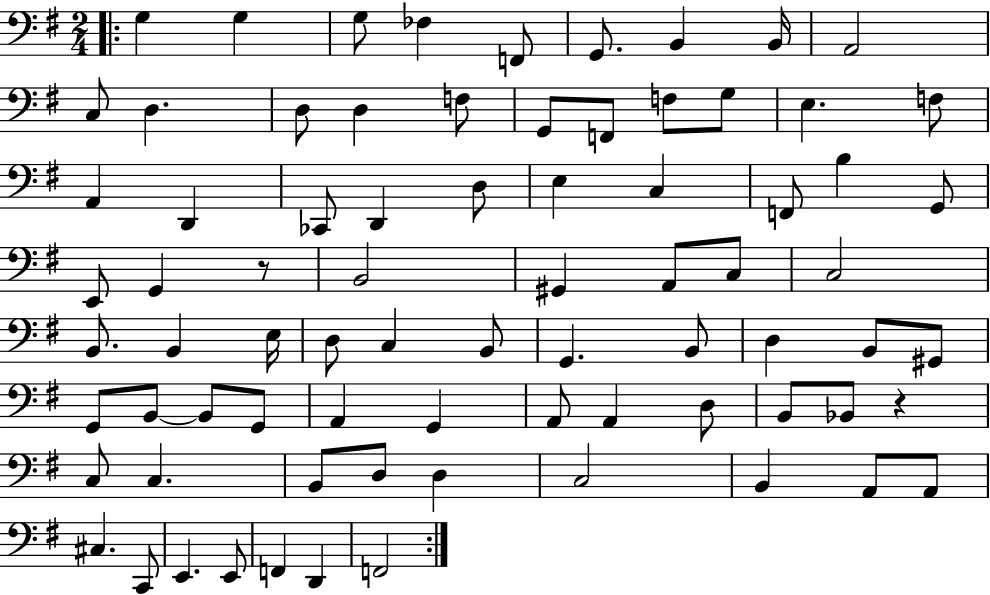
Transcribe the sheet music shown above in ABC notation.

X:1
T:
M:2/4
L:1/8
K:G clef=bass
|: G,2 G,2 | G, _F,2 =F,, | G,,3/2 B,,2 B,,/2 | A,,4 |
C, D,3 | D, D,2 =F, | G,, =F,, =F, G, | E,3 =F, |
A,,2 D,,2 | _C,, D,,2 D, | E,2 C,2 | =F,, B,2 G,, |
E,, G,,2 z | B,,4 | ^G,,2 A,, C, | C,4 |
B,,3/2 B,,2 E,/2 | D, C,2 B,, | G,,3 B,, | D,2 B,, ^G,, |
G,, B,,- B,, G,, | A,,2 G,,2 | A,, A,,2 D, | B,, _B,, z2 |
C, C,3 | B,, D, D,2 | C,4 | B,,2 A,, A,, |
^C,3 =C,, | E,,3 E,, | =F,,2 D,,2 | =F,,4 :|